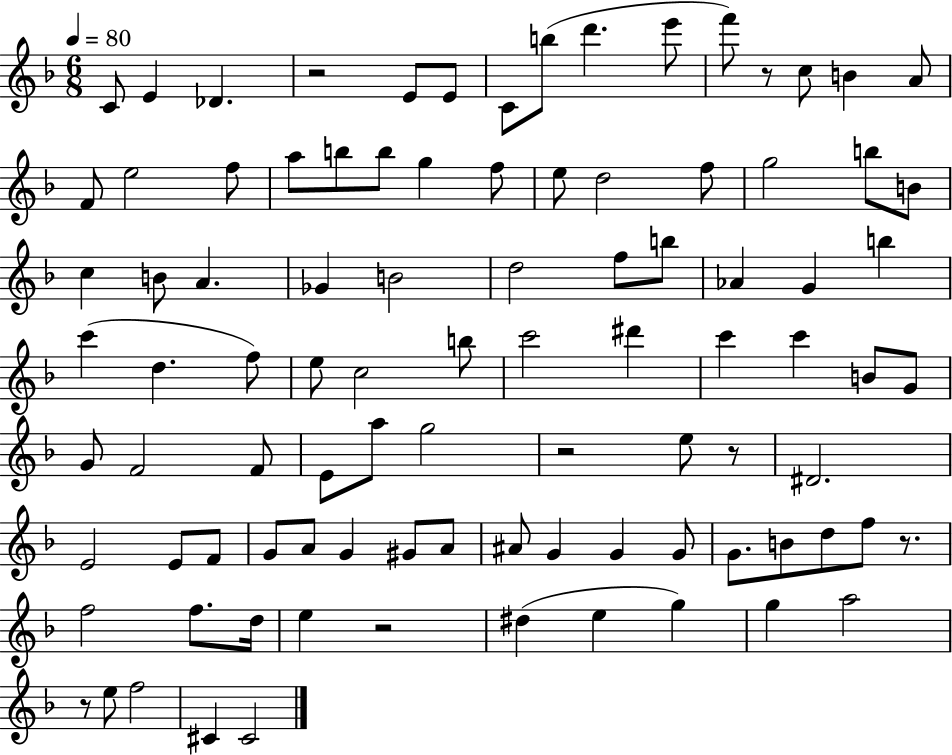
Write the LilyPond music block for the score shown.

{
  \clef treble
  \numericTimeSignature
  \time 6/8
  \key f \major
  \tempo 4 = 80
  c'8 e'4 des'4. | r2 e'8 e'8 | c'8 b''8( d'''4. e'''8 | f'''8) r8 c''8 b'4 a'8 | \break f'8 e''2 f''8 | a''8 b''8 b''8 g''4 f''8 | e''8 d''2 f''8 | g''2 b''8 b'8 | \break c''4 b'8 a'4. | ges'4 b'2 | d''2 f''8 b''8 | aes'4 g'4 b''4 | \break c'''4( d''4. f''8) | e''8 c''2 b''8 | c'''2 dis'''4 | c'''4 c'''4 b'8 g'8 | \break g'8 f'2 f'8 | e'8 a''8 g''2 | r2 e''8 r8 | dis'2. | \break e'2 e'8 f'8 | g'8 a'8 g'4 gis'8 a'8 | ais'8 g'4 g'4 g'8 | g'8. b'8 d''8 f''8 r8. | \break f''2 f''8. d''16 | e''4 r2 | dis''4( e''4 g''4) | g''4 a''2 | \break r8 e''8 f''2 | cis'4 cis'2 | \bar "|."
}